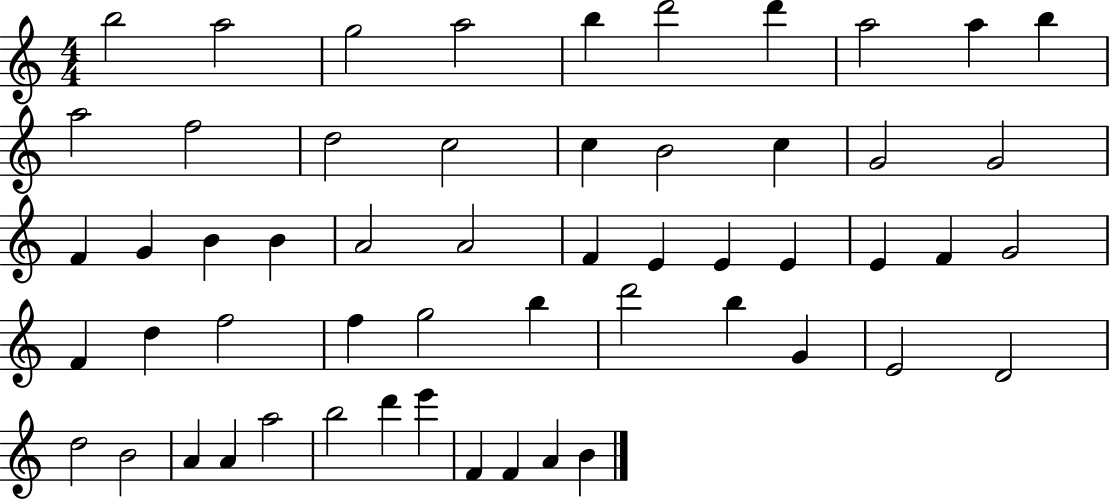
B5/h A5/h G5/h A5/h B5/q D6/h D6/q A5/h A5/q B5/q A5/h F5/h D5/h C5/h C5/q B4/h C5/q G4/h G4/h F4/q G4/q B4/q B4/q A4/h A4/h F4/q E4/q E4/q E4/q E4/q F4/q G4/h F4/q D5/q F5/h F5/q G5/h B5/q D6/h B5/q G4/q E4/h D4/h D5/h B4/h A4/q A4/q A5/h B5/h D6/q E6/q F4/q F4/q A4/q B4/q